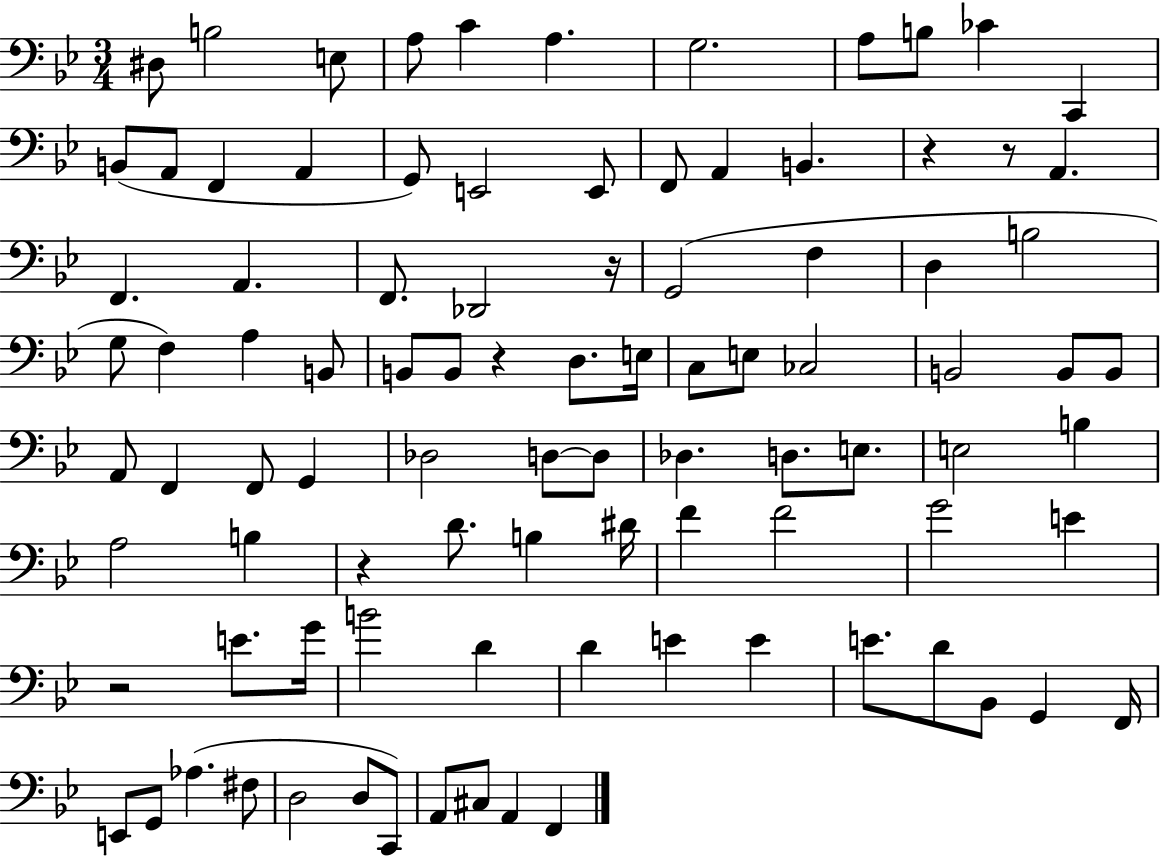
D#3/e B3/h E3/e A3/e C4/q A3/q. G3/h. A3/e B3/e Cb4/q C2/q B2/e A2/e F2/q A2/q G2/e E2/h E2/e F2/e A2/q B2/q. R/q R/e A2/q. F2/q. A2/q. F2/e. Db2/h R/s G2/h F3/q D3/q B3/h G3/e F3/q A3/q B2/e B2/e B2/e R/q D3/e. E3/s C3/e E3/e Cb3/h B2/h B2/e B2/e A2/e F2/q F2/e G2/q Db3/h D3/e D3/e Db3/q. D3/e. E3/e. E3/h B3/q A3/h B3/q R/q D4/e. B3/q D#4/s F4/q F4/h G4/h E4/q R/h E4/e. G4/s B4/h D4/q D4/q E4/q E4/q E4/e. D4/e Bb2/e G2/q F2/s E2/e G2/e Ab3/q. F#3/e D3/h D3/e C2/e A2/e C#3/e A2/q F2/q